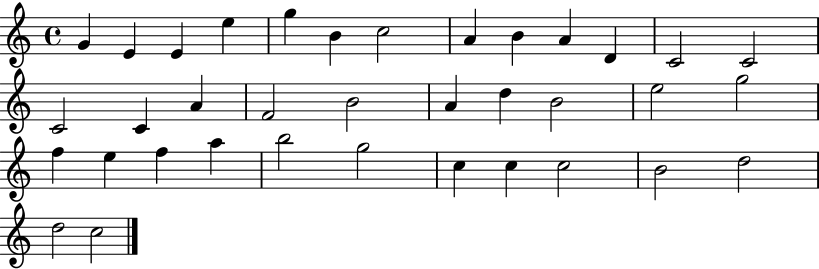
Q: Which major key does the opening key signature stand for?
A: C major